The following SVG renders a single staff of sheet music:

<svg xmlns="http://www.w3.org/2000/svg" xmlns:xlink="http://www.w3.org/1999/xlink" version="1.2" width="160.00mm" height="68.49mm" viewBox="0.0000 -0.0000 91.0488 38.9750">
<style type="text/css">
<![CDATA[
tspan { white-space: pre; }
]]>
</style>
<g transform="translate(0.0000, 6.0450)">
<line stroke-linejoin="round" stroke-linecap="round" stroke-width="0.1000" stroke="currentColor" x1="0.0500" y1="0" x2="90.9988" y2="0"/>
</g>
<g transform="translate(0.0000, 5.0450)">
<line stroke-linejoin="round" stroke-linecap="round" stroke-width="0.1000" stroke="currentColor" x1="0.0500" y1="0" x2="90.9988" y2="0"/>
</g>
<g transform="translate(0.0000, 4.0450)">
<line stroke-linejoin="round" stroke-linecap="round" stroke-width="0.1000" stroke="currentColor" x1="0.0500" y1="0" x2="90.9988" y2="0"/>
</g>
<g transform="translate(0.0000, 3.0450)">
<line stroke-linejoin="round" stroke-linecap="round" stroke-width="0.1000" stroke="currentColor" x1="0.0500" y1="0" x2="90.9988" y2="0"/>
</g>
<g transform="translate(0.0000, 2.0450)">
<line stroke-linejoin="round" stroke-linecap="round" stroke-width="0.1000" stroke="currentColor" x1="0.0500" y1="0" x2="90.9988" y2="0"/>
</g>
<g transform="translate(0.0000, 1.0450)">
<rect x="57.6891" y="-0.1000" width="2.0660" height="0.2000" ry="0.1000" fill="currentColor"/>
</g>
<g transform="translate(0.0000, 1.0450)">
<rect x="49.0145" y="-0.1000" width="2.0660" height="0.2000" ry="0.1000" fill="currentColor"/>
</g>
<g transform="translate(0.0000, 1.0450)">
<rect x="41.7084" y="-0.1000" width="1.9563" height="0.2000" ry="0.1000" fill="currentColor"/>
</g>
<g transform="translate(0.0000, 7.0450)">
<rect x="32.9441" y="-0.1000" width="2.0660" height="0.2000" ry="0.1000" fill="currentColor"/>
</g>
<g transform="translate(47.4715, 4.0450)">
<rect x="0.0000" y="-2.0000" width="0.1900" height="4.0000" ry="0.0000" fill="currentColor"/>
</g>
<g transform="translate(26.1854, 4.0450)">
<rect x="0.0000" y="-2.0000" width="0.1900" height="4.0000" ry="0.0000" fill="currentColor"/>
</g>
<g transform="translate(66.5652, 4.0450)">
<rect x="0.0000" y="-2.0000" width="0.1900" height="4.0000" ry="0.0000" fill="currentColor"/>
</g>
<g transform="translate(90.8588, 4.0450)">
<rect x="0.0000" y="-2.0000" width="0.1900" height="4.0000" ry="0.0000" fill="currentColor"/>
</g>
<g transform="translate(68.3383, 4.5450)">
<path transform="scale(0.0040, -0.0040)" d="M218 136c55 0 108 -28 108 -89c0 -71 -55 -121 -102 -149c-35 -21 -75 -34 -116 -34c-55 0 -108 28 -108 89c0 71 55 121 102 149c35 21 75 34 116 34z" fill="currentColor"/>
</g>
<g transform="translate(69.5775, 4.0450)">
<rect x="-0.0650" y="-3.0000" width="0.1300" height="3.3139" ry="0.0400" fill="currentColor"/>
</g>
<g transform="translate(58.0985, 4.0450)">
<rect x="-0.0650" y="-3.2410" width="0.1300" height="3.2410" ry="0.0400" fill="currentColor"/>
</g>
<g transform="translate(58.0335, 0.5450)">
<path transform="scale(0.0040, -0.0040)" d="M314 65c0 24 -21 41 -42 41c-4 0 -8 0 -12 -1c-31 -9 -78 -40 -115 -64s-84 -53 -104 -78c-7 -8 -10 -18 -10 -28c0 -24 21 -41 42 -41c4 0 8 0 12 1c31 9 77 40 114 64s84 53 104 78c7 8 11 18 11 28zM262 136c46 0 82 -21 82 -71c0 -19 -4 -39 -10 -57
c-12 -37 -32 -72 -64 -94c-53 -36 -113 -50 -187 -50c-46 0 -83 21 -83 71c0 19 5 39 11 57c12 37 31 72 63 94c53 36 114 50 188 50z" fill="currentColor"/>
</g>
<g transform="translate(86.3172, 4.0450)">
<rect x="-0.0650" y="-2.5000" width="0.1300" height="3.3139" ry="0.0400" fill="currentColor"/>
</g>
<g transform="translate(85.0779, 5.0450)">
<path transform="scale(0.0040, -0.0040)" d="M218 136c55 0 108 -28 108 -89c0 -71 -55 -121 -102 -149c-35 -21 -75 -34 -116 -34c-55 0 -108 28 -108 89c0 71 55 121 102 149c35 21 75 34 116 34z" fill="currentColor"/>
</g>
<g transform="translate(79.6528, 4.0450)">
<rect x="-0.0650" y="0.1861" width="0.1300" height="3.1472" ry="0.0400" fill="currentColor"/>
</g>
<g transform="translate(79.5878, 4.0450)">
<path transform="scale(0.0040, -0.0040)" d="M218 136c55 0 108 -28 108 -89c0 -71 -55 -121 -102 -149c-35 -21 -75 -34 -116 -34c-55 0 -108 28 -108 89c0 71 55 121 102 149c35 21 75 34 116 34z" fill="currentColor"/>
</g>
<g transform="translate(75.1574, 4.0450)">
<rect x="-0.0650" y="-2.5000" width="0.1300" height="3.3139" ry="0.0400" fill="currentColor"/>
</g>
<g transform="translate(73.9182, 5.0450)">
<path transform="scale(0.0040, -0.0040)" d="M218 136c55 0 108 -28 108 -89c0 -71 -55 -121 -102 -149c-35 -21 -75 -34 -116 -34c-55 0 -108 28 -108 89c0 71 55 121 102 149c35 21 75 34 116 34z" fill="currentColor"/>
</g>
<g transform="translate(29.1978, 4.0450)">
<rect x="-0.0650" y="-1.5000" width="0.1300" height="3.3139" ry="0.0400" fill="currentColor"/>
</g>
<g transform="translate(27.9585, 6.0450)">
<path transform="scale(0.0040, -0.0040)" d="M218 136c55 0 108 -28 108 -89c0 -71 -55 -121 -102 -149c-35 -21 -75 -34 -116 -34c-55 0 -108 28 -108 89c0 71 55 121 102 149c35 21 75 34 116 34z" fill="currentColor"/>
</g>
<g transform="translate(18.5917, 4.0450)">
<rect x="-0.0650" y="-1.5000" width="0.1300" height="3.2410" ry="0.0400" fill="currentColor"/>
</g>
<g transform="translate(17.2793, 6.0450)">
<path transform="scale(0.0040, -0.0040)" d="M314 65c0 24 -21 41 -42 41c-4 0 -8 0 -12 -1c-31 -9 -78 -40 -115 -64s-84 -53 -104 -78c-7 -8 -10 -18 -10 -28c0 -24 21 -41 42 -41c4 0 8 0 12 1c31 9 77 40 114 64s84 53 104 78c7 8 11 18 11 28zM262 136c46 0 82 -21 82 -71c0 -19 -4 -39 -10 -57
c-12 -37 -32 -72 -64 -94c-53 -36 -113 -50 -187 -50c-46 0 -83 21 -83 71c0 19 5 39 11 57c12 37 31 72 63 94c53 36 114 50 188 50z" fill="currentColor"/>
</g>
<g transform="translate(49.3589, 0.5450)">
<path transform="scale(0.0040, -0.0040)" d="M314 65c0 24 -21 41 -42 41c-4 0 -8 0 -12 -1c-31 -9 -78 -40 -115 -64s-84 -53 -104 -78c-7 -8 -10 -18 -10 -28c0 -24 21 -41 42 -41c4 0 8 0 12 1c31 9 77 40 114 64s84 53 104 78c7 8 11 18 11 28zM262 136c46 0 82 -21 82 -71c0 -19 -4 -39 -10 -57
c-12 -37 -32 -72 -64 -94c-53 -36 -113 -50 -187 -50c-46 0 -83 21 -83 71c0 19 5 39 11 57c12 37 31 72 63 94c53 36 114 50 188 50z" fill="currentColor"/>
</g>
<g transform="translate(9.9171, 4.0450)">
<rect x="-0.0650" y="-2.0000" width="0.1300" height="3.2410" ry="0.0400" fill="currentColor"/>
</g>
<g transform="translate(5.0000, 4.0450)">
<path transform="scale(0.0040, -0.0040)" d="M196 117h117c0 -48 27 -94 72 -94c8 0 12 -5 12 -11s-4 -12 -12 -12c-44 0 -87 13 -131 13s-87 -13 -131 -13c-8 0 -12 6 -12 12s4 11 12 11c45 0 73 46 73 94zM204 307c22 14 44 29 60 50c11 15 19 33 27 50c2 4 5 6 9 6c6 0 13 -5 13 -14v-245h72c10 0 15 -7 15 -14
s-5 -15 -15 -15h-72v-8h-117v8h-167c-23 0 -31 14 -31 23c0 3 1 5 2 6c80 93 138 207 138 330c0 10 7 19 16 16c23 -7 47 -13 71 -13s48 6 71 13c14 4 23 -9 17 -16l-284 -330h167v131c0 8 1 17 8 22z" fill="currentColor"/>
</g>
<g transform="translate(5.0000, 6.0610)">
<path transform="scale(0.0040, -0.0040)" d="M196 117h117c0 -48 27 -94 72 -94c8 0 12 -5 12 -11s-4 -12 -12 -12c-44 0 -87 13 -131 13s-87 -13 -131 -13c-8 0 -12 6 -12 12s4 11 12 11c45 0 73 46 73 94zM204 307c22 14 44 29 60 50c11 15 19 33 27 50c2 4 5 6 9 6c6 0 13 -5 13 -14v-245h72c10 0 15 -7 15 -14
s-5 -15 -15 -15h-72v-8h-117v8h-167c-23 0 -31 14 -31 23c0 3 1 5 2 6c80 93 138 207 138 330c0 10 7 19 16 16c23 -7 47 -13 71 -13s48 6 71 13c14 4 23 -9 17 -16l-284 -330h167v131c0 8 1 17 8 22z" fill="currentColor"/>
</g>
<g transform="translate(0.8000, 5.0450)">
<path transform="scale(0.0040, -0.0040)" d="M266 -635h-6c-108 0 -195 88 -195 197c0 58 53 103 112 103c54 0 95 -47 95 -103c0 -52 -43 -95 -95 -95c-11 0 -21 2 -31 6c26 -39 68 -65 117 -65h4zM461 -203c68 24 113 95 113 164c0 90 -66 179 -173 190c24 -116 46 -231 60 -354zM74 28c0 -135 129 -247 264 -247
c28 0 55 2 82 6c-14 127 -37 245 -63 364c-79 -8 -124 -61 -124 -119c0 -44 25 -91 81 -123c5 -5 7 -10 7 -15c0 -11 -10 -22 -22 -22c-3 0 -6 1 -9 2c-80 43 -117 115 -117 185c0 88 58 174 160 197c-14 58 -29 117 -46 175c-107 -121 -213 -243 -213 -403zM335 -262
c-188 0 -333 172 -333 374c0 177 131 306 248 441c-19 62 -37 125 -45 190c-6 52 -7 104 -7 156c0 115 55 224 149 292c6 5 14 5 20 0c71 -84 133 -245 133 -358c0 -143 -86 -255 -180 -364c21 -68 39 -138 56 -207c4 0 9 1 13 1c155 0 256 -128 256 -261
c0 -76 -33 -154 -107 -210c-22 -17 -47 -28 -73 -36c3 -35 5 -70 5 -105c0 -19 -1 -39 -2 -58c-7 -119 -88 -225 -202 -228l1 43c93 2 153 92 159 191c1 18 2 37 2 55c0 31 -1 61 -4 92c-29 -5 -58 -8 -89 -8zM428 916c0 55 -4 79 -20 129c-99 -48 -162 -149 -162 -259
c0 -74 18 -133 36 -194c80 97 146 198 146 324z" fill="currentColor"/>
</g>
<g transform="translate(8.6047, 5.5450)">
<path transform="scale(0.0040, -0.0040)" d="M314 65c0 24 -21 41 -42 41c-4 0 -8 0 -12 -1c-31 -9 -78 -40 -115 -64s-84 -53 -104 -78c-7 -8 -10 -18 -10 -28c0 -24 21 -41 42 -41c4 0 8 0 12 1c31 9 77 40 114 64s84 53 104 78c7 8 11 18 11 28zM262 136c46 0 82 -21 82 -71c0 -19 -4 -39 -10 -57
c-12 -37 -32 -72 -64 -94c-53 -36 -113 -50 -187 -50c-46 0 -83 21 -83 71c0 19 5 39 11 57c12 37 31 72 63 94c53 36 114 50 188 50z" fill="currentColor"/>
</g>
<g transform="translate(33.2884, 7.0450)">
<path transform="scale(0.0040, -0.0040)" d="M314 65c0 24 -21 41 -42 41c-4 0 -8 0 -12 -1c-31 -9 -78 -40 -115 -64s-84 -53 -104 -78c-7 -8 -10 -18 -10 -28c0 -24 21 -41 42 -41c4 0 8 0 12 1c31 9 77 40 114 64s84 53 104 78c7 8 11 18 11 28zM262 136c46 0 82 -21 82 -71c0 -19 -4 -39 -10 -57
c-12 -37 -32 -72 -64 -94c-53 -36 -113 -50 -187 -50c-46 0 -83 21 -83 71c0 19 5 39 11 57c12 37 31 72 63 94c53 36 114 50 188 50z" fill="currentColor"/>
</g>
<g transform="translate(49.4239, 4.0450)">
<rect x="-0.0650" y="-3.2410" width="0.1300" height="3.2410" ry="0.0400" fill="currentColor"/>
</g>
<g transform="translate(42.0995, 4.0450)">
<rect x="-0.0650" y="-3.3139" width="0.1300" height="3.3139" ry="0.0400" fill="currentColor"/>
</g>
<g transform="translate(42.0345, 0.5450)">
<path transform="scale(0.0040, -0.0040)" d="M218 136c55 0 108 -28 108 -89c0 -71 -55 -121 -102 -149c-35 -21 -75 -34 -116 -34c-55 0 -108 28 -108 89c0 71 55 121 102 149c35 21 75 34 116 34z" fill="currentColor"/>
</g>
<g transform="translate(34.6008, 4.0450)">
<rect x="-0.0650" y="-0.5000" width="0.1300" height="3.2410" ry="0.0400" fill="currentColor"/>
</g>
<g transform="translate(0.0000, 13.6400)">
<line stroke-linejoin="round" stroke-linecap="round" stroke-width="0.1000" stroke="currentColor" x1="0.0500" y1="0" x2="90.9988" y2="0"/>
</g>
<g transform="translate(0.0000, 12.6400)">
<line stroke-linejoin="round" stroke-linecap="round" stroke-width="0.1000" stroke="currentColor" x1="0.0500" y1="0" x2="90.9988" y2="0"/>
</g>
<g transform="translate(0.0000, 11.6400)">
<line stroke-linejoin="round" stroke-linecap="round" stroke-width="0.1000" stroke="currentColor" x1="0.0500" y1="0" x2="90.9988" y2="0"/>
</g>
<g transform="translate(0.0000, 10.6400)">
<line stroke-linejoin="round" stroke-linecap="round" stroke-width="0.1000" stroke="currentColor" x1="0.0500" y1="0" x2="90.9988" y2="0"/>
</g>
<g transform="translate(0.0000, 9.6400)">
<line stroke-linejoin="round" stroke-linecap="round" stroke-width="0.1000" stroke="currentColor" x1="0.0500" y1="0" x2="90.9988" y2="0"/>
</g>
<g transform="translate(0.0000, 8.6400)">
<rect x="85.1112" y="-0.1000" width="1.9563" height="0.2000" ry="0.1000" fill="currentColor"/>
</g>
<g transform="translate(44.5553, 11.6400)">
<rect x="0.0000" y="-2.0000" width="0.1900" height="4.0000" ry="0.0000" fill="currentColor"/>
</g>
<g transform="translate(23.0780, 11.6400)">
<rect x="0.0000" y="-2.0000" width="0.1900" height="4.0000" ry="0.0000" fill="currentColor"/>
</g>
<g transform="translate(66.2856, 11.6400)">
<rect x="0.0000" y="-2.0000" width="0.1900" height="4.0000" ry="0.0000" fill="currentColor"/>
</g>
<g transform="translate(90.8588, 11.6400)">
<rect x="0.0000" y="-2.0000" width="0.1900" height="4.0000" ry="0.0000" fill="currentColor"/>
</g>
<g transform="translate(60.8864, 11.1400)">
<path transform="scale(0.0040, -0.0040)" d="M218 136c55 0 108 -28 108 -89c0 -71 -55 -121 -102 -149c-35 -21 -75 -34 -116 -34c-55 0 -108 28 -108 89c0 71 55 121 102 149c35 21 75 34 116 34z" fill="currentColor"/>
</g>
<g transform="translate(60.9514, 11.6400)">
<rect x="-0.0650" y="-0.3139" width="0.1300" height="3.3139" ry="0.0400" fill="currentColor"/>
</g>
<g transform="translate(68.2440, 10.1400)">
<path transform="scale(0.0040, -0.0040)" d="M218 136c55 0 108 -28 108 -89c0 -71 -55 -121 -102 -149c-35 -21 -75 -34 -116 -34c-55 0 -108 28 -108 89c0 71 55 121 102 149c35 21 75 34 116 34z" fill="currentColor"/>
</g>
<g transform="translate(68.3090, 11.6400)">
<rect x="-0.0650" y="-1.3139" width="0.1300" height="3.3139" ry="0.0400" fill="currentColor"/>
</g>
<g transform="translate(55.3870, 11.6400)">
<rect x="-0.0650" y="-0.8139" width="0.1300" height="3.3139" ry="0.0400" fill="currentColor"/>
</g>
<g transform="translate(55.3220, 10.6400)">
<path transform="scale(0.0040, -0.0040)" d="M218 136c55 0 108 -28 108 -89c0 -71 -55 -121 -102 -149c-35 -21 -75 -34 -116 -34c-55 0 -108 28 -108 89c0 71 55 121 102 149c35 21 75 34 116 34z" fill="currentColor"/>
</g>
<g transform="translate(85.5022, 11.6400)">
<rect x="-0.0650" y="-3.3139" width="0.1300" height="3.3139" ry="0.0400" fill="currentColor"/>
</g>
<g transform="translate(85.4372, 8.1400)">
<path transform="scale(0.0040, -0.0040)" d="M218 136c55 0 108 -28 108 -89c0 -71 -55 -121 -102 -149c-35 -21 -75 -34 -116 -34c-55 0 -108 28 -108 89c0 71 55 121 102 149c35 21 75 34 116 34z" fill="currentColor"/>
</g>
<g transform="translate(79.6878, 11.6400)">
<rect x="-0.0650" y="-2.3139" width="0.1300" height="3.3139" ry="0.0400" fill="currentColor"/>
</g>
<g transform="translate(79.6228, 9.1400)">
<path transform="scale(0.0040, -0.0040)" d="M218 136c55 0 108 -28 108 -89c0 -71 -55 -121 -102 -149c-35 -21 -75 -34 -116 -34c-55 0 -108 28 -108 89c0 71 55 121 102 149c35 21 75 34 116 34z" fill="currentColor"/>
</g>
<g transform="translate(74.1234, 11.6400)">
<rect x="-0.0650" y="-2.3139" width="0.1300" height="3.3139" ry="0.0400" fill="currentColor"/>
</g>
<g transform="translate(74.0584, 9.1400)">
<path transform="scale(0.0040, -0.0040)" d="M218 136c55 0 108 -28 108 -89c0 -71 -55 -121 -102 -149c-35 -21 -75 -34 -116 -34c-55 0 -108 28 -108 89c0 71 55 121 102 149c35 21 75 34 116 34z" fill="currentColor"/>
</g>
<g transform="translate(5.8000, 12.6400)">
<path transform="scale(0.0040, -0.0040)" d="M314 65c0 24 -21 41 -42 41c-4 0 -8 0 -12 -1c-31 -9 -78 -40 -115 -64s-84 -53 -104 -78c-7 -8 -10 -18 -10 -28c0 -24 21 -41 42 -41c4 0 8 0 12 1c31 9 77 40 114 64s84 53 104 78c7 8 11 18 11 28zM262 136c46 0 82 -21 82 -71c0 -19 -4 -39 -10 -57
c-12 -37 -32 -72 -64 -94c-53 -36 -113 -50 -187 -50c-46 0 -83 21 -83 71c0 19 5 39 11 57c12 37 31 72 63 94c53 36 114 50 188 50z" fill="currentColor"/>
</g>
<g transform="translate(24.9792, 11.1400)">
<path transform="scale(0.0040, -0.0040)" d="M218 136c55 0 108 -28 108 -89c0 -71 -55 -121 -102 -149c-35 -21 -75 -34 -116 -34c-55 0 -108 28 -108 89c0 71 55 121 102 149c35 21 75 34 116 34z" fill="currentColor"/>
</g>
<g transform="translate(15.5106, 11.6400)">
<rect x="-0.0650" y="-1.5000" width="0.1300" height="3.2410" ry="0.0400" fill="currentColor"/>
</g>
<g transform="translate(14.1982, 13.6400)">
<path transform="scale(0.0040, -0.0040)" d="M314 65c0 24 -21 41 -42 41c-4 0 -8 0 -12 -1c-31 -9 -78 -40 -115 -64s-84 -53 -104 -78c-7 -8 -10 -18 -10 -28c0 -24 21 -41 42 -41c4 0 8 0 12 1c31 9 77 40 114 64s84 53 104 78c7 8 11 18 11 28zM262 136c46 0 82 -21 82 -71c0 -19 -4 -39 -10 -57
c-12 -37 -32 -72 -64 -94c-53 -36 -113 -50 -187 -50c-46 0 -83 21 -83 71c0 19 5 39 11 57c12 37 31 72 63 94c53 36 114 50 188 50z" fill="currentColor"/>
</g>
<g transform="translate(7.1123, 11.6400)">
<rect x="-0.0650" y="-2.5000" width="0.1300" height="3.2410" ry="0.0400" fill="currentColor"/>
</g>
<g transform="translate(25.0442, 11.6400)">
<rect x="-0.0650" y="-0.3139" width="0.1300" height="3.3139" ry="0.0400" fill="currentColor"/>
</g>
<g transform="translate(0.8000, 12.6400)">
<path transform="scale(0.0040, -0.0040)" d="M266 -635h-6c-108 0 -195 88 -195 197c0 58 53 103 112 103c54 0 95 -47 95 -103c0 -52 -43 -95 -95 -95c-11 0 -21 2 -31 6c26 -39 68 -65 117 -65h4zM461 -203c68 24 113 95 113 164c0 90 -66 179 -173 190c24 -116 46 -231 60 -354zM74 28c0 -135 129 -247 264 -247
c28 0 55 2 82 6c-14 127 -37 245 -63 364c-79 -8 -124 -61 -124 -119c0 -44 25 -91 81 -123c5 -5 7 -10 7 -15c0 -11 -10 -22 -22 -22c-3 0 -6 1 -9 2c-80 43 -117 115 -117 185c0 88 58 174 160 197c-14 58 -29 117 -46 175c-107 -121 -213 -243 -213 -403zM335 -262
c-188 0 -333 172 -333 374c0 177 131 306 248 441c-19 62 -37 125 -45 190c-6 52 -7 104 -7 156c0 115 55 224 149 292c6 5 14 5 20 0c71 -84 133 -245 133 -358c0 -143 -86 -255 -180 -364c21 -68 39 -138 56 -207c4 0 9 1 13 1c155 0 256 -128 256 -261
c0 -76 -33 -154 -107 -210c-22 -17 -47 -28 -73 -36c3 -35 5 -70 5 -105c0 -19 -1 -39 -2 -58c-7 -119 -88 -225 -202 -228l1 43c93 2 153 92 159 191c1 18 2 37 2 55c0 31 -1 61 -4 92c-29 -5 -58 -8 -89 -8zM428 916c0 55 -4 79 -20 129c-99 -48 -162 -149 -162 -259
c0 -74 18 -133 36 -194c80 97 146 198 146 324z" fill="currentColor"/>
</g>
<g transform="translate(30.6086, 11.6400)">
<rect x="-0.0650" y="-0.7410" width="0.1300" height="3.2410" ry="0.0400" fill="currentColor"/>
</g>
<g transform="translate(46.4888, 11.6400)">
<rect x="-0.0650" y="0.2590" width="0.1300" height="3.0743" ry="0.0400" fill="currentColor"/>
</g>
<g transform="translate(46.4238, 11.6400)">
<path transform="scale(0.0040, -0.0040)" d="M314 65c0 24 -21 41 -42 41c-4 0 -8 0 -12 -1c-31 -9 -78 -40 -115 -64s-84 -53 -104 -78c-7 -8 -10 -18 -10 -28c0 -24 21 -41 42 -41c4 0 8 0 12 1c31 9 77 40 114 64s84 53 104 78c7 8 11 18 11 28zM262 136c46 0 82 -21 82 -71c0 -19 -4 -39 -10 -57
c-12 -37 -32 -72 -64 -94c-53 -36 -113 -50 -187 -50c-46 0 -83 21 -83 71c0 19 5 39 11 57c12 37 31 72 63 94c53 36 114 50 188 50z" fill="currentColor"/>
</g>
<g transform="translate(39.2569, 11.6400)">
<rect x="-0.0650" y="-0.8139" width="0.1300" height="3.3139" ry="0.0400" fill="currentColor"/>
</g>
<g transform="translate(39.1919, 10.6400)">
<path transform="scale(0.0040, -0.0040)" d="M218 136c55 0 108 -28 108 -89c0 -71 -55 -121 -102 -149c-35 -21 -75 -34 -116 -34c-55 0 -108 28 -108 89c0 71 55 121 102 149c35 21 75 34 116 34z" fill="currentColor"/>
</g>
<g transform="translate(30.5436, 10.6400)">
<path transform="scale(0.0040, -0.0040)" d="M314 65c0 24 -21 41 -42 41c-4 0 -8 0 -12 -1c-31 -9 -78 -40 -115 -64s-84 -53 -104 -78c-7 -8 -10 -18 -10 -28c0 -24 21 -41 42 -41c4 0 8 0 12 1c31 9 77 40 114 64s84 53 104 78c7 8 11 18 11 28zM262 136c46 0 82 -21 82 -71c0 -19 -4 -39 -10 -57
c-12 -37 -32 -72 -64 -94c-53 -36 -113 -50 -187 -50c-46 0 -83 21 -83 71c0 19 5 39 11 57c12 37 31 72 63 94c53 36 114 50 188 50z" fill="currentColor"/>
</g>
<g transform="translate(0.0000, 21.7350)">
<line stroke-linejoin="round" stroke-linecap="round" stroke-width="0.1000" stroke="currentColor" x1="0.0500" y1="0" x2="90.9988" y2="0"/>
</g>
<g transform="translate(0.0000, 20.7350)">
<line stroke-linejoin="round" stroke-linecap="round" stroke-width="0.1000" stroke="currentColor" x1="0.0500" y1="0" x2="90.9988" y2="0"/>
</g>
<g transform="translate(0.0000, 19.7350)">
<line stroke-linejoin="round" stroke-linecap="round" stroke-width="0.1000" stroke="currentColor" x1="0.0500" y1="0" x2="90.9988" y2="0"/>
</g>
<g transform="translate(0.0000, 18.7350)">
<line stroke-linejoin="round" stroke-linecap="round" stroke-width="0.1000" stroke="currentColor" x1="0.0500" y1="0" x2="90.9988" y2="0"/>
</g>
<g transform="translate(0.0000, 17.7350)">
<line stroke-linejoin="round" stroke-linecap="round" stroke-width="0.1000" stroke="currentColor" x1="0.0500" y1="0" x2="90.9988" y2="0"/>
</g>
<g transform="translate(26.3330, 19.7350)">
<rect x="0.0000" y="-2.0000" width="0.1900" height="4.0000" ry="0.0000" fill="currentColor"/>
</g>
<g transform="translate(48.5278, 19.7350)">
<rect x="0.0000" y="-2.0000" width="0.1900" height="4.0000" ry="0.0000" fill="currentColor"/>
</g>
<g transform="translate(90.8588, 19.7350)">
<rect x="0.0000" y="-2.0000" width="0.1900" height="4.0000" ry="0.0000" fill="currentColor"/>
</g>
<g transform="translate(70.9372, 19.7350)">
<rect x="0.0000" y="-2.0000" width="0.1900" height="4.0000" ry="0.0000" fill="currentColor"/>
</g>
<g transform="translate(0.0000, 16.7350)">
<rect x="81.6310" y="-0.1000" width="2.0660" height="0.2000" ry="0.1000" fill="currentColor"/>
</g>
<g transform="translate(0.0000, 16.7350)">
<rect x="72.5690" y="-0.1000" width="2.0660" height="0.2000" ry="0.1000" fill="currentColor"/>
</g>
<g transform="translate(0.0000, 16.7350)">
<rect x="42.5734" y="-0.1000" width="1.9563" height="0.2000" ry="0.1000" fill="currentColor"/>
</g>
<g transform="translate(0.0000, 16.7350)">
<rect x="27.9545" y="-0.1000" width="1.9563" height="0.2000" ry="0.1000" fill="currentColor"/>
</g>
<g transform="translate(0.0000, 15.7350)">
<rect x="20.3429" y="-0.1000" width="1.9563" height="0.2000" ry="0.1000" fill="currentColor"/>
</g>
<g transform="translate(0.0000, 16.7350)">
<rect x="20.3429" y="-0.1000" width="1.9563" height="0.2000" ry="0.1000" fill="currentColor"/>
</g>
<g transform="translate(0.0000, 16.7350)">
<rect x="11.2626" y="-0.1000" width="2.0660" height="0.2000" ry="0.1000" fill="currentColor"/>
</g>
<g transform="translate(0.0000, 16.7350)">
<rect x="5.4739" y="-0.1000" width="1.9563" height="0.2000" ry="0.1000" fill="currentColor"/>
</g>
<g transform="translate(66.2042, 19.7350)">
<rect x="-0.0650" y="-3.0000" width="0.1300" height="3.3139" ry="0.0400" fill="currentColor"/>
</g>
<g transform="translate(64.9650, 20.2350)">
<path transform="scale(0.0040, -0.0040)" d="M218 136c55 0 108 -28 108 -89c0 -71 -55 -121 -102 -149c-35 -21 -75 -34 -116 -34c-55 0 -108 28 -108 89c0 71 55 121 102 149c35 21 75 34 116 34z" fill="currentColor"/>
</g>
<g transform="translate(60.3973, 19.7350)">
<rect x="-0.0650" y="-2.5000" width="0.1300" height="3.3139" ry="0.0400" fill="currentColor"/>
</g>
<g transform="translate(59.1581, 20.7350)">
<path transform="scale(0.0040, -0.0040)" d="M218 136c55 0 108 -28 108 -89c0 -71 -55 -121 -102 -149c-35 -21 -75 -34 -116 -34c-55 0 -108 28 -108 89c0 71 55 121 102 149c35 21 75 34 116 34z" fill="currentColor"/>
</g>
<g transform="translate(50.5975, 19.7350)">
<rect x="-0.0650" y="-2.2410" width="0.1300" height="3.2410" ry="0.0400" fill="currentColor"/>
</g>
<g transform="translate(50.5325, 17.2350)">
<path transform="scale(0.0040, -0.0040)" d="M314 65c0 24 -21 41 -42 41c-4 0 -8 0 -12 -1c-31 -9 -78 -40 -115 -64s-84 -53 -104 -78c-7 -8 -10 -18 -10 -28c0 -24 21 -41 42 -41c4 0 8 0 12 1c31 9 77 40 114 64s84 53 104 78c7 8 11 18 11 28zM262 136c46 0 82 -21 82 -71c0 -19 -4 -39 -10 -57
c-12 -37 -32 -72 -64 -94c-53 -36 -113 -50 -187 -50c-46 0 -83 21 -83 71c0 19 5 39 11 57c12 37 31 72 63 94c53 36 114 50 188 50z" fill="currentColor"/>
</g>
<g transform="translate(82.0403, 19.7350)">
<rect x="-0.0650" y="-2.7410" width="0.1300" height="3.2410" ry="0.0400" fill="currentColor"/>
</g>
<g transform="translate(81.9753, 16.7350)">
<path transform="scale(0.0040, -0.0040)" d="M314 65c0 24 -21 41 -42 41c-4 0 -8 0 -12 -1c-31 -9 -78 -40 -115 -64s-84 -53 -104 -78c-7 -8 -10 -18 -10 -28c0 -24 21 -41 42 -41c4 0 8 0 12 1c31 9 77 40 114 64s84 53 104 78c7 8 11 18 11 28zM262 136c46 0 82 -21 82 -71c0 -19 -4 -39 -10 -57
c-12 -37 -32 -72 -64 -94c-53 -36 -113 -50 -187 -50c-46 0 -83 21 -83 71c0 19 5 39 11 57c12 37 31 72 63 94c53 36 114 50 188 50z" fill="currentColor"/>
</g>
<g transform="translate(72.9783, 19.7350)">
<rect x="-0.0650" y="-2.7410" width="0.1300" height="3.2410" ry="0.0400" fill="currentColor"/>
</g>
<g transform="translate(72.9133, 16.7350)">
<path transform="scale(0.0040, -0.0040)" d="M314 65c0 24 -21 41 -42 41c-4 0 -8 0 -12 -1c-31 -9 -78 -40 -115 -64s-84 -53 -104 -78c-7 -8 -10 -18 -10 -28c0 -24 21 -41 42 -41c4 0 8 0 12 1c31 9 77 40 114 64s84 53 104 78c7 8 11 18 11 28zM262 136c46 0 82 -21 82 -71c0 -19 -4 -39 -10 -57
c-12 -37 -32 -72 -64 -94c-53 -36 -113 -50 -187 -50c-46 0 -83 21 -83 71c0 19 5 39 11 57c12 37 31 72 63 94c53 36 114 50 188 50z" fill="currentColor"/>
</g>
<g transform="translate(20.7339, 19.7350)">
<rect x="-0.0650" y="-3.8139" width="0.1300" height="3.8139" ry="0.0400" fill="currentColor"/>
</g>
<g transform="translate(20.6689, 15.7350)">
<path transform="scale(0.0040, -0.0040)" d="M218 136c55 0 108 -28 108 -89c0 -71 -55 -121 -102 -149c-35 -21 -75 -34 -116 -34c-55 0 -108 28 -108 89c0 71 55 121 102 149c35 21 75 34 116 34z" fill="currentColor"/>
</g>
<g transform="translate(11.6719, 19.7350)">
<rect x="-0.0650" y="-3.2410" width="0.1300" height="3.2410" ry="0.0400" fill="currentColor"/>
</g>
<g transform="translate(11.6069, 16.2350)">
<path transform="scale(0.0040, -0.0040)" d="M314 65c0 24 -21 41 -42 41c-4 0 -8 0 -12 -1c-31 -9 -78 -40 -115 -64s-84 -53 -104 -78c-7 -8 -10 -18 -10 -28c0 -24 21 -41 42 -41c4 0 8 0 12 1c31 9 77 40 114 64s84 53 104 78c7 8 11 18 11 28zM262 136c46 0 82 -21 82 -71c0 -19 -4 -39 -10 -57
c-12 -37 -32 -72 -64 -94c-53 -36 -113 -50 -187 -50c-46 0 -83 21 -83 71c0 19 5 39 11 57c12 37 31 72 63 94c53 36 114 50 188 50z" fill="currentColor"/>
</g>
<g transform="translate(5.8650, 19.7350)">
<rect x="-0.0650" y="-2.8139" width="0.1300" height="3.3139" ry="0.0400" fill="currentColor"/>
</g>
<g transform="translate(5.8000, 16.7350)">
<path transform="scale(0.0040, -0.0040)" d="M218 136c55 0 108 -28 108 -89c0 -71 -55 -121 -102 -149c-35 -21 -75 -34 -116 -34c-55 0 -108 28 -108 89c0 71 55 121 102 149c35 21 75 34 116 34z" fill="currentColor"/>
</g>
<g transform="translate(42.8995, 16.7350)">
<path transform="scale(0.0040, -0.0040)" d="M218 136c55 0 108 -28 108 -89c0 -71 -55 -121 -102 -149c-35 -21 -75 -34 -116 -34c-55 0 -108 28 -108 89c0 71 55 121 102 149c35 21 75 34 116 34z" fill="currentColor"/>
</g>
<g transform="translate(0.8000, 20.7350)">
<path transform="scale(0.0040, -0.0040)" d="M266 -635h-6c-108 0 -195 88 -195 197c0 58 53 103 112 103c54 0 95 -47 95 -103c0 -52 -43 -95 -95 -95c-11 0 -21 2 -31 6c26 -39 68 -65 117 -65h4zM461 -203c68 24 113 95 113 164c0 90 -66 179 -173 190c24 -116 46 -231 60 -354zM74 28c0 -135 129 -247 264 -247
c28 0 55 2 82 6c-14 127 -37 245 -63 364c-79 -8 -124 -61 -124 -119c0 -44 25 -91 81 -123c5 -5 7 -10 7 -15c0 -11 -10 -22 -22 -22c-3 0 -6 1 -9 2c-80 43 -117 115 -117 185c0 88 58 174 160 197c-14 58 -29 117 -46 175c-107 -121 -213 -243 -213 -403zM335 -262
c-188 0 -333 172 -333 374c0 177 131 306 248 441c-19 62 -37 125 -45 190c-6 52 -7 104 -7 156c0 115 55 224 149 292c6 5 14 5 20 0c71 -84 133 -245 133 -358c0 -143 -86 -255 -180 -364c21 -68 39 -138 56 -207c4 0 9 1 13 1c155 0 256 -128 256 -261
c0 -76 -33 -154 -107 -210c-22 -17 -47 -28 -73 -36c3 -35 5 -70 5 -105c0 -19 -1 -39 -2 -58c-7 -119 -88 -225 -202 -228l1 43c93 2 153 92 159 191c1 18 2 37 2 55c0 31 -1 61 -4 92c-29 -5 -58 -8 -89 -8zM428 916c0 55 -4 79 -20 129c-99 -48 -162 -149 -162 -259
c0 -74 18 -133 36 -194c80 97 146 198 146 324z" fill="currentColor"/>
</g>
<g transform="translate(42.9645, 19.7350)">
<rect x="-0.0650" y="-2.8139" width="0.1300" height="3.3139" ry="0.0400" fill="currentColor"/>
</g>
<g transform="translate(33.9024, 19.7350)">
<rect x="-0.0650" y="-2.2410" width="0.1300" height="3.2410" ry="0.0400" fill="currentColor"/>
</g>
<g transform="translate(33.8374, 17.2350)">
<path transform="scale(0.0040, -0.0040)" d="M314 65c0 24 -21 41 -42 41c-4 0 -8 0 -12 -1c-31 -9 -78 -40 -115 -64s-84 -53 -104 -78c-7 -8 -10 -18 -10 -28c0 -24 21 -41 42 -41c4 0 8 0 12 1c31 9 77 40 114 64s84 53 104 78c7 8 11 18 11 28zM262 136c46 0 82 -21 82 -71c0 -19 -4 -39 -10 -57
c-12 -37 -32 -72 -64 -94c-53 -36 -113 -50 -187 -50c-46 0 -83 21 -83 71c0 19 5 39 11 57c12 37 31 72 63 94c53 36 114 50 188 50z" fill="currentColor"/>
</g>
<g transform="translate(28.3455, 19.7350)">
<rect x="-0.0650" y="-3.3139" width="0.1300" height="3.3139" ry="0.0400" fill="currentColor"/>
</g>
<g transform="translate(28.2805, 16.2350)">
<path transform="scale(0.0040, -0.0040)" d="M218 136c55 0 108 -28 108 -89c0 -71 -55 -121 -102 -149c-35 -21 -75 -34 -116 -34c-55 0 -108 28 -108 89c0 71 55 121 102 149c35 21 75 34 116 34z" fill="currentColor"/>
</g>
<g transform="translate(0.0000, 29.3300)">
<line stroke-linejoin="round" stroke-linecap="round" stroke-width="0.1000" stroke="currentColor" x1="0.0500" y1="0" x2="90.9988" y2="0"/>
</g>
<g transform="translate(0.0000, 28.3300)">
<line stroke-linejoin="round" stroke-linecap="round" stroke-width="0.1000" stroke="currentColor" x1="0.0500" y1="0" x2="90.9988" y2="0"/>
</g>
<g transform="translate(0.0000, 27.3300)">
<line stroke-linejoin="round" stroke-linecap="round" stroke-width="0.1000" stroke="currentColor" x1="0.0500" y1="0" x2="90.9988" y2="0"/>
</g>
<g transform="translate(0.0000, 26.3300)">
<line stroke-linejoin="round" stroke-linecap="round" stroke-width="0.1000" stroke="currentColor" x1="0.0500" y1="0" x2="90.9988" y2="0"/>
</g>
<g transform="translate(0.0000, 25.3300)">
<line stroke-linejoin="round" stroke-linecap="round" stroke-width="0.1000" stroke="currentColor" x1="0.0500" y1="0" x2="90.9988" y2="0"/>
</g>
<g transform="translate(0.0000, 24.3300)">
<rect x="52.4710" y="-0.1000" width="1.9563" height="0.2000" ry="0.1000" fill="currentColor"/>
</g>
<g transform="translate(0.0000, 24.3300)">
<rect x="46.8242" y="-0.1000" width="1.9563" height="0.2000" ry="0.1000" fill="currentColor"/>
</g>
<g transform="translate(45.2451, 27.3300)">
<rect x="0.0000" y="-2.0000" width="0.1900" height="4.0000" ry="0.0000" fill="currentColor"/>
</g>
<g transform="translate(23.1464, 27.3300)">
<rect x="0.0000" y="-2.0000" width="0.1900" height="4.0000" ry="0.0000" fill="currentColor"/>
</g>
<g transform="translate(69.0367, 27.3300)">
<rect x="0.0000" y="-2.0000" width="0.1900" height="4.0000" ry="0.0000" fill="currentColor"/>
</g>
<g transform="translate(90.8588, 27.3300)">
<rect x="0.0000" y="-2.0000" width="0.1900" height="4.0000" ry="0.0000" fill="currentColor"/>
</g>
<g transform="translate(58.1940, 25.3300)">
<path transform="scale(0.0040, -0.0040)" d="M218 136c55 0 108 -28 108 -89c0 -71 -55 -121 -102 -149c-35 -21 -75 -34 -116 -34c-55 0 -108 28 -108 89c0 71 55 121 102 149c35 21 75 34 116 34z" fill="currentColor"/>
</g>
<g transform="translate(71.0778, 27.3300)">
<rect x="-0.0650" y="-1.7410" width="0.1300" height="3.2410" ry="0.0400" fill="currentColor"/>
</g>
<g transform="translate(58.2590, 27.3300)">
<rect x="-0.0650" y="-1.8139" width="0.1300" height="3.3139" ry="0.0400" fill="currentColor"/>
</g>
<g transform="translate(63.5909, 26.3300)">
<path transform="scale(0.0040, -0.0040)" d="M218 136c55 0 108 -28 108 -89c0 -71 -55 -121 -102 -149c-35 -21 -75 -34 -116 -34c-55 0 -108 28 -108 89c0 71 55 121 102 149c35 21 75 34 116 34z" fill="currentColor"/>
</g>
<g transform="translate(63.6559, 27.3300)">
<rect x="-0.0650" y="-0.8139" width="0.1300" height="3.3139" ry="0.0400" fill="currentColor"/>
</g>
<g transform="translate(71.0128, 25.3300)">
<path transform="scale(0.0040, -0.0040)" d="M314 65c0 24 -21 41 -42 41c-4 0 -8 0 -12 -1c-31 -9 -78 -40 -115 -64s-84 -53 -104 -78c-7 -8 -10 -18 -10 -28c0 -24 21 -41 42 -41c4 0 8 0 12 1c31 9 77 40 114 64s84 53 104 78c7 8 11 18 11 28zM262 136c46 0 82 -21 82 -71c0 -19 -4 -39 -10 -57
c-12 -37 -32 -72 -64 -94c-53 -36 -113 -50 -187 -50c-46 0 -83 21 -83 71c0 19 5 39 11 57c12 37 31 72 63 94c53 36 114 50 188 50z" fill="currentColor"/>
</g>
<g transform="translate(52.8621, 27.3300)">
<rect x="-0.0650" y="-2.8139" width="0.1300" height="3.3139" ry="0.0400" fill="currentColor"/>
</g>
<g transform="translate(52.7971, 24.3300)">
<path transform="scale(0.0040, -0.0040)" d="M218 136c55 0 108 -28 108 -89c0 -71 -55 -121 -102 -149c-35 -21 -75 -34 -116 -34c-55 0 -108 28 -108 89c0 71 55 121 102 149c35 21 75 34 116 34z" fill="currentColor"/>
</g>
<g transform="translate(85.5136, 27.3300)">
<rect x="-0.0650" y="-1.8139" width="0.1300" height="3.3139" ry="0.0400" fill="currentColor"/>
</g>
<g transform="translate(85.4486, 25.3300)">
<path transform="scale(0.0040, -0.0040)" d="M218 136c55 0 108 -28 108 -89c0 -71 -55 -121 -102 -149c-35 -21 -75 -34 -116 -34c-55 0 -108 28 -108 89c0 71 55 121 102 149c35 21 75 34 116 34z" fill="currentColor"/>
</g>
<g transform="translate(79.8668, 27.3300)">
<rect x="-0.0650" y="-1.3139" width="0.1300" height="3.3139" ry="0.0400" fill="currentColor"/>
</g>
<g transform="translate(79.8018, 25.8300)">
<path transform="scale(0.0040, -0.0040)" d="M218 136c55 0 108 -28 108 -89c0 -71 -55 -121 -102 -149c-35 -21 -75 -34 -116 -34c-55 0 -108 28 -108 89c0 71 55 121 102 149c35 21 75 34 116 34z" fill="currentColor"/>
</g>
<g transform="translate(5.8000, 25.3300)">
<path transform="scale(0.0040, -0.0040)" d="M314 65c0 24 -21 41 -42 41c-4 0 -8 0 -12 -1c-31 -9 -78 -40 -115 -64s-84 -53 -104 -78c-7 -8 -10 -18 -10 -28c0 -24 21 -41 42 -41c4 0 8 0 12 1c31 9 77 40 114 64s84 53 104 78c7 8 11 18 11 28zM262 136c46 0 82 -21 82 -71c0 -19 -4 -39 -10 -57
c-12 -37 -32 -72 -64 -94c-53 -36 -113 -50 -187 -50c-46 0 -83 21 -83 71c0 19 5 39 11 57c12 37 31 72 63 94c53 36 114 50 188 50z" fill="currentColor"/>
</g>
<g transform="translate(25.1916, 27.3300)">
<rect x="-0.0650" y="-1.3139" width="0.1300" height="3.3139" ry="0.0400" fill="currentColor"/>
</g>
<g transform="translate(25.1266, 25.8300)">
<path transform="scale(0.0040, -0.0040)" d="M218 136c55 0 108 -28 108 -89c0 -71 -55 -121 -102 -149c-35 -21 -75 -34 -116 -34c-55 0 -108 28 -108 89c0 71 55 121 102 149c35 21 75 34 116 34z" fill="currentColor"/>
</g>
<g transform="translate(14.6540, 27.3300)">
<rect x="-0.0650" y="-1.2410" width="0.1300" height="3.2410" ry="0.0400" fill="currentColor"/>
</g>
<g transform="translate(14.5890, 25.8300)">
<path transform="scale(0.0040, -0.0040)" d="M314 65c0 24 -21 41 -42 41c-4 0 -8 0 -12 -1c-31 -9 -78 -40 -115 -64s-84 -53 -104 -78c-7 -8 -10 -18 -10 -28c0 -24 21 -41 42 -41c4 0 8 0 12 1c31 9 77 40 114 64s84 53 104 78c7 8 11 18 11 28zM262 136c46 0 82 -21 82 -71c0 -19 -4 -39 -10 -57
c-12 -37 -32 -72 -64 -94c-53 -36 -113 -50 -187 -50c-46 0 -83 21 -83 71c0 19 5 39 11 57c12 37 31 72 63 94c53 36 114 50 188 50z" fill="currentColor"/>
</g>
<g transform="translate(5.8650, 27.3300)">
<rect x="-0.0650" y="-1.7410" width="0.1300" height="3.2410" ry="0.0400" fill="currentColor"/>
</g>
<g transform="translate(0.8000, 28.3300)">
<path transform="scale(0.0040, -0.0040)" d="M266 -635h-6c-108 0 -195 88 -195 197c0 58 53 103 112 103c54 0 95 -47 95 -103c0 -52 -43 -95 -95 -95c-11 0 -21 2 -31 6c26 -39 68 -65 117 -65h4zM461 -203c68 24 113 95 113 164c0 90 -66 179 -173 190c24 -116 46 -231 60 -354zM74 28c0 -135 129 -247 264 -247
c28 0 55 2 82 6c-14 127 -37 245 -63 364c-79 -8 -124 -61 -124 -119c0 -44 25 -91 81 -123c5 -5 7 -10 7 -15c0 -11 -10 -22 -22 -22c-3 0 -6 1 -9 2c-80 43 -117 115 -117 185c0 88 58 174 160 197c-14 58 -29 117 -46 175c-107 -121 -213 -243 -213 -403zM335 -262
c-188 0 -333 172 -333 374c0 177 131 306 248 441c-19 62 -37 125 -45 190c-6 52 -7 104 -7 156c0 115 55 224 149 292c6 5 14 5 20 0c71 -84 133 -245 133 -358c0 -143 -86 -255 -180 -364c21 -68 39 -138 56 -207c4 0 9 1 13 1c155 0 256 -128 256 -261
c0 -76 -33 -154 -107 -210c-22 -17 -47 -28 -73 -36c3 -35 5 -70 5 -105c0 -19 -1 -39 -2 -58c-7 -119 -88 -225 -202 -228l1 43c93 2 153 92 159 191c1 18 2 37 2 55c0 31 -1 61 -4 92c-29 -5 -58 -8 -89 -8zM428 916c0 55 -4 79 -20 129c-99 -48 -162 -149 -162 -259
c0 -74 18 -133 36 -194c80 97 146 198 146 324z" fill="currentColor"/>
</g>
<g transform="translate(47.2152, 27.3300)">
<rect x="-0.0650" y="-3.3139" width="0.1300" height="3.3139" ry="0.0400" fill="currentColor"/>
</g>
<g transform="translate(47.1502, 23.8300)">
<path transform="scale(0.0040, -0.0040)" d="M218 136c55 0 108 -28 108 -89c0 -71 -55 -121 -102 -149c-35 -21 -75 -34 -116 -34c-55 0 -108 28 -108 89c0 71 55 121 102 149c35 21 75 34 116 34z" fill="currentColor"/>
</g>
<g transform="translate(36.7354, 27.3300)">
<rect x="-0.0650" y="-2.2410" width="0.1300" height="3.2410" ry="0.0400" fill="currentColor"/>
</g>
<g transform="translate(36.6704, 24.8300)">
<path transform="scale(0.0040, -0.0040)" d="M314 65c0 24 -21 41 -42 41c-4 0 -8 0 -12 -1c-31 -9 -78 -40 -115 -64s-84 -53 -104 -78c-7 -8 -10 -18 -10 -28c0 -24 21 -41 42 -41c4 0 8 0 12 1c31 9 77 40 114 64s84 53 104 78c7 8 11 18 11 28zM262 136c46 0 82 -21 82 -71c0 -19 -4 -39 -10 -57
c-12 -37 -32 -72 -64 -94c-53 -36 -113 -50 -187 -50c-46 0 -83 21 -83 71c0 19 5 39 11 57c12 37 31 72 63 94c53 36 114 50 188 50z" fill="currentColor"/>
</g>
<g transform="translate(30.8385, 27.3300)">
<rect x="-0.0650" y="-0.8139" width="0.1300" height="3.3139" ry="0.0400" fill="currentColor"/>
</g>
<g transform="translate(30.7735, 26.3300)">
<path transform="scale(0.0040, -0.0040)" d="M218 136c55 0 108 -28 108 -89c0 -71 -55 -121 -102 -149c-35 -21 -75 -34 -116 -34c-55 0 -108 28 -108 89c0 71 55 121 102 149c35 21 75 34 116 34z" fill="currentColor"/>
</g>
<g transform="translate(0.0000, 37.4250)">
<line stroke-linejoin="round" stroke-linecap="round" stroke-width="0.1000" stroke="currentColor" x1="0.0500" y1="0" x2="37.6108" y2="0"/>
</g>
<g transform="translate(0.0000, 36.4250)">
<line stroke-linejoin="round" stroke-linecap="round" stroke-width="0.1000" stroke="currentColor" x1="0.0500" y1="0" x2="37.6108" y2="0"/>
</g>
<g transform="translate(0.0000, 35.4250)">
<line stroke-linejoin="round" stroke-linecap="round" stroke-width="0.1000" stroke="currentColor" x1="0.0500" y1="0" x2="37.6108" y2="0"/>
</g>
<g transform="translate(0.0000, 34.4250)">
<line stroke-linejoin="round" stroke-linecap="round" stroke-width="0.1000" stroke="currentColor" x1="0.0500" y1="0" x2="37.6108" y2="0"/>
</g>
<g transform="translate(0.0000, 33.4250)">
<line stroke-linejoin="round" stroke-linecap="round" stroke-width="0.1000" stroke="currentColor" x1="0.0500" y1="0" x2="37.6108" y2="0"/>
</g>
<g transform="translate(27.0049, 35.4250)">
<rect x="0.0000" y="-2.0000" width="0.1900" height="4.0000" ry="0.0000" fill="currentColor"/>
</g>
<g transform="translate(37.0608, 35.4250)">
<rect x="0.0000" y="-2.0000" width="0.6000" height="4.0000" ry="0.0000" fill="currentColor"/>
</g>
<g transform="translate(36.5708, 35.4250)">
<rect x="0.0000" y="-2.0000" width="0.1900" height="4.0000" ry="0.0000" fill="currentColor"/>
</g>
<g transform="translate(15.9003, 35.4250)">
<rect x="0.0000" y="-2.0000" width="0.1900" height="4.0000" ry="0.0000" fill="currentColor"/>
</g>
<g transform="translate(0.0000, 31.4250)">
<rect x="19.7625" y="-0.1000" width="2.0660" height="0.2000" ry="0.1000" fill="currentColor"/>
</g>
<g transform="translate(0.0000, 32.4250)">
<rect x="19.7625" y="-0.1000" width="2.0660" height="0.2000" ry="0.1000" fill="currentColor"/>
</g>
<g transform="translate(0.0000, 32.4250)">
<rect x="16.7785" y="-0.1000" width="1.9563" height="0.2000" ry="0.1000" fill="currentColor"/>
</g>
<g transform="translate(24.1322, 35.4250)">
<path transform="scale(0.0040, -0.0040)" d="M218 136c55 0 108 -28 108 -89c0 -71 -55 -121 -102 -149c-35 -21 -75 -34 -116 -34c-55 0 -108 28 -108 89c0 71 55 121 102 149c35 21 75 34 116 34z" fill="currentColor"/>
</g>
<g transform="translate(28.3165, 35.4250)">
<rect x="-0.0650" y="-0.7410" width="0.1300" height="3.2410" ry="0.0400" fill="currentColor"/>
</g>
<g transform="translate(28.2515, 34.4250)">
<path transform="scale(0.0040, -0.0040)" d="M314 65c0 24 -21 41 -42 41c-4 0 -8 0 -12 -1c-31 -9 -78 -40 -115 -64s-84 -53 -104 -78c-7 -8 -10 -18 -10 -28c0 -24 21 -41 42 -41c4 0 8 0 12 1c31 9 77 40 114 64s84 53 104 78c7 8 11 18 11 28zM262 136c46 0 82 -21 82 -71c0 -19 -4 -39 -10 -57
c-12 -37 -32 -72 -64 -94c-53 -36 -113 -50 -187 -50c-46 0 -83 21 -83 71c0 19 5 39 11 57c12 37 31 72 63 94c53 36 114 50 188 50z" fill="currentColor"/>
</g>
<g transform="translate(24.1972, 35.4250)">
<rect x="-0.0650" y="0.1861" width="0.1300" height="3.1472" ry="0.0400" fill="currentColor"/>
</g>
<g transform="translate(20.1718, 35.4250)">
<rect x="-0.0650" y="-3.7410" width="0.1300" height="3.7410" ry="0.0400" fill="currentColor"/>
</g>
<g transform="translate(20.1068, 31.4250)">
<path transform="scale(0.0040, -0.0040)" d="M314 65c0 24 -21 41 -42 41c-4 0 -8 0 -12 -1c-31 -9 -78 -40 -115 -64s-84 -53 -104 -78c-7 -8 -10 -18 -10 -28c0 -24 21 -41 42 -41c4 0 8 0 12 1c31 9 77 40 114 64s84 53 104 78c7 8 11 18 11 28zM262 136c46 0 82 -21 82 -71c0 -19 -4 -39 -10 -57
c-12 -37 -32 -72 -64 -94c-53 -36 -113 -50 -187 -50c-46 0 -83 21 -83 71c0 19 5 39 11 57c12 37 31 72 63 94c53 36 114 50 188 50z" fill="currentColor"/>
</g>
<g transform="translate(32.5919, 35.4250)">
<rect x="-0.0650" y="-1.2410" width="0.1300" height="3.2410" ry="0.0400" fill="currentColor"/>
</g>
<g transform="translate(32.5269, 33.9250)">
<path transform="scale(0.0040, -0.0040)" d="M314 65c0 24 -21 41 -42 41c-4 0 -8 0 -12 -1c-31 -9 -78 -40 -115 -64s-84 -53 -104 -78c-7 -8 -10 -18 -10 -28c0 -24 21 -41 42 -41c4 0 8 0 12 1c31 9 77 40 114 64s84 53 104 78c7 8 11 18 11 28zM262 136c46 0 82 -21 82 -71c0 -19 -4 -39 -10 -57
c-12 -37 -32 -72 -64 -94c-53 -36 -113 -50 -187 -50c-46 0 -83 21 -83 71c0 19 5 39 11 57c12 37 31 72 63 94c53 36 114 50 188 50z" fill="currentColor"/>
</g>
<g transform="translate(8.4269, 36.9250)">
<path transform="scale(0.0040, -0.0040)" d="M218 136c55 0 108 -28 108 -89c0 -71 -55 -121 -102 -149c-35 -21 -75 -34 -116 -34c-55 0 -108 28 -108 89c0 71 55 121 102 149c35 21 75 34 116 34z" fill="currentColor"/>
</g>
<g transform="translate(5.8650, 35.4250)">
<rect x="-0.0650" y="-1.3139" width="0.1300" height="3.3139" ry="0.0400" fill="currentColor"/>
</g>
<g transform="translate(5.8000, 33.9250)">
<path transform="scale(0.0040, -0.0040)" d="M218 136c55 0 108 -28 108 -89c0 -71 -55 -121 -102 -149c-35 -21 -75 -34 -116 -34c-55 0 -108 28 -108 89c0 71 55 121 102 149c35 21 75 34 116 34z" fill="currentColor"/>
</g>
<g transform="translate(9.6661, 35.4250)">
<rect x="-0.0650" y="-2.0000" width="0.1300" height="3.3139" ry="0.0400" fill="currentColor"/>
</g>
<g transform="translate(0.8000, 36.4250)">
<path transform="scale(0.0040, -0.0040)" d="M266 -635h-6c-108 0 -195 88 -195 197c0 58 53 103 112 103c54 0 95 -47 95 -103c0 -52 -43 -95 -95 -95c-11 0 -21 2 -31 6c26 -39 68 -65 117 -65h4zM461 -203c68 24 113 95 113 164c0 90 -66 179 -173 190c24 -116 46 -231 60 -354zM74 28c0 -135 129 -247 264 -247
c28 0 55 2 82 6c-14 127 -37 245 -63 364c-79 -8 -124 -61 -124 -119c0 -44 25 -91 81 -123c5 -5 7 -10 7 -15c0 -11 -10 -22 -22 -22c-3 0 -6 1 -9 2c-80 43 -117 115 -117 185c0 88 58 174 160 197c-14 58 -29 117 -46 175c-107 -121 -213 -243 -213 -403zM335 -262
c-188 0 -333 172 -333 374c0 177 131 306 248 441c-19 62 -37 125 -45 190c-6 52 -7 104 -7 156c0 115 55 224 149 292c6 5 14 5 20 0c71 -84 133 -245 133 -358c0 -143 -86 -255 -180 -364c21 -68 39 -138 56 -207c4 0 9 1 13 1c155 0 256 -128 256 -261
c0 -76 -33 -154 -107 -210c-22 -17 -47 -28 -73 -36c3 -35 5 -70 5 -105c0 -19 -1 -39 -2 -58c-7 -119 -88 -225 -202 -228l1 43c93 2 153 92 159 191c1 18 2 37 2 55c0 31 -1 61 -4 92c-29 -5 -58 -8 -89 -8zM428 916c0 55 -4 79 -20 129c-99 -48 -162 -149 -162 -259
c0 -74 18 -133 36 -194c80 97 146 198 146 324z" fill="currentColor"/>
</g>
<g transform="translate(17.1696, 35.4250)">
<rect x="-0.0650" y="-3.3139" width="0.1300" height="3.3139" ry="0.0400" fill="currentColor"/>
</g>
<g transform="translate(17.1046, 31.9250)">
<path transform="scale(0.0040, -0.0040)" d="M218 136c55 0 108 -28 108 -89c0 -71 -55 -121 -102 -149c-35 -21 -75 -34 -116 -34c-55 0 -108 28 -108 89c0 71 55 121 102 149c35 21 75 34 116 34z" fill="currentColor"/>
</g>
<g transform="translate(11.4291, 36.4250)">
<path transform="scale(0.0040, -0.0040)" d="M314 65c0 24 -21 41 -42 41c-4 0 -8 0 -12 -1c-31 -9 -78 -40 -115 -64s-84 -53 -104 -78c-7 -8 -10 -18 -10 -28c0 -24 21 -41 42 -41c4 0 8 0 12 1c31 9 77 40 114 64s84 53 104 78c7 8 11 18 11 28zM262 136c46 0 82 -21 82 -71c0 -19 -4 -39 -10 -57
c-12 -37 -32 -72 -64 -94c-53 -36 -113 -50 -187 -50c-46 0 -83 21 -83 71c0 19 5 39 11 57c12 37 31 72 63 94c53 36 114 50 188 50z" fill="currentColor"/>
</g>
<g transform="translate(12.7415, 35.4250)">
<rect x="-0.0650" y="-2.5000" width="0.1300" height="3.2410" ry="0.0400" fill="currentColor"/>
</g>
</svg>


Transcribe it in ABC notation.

X:1
T:
M:4/4
L:1/8
K:C
F4 E4 | E2 C4 b2 | b4 b4 | A2 G2 B2 G2 |
G4 E4 | c2 d4 d2 | B4 d2 c2 | e2 g2 g2 b2 |
a2 b4 c'2 | b2 g4 a2 | g4 G2 A2 | a4 a4 |
f4 e4 | e2 d2 g4 | b2 a2 f2 d2 | f4 e2 f2 |
e2 F2 G4 | b2 c'4 B2 | d4 e4 |]